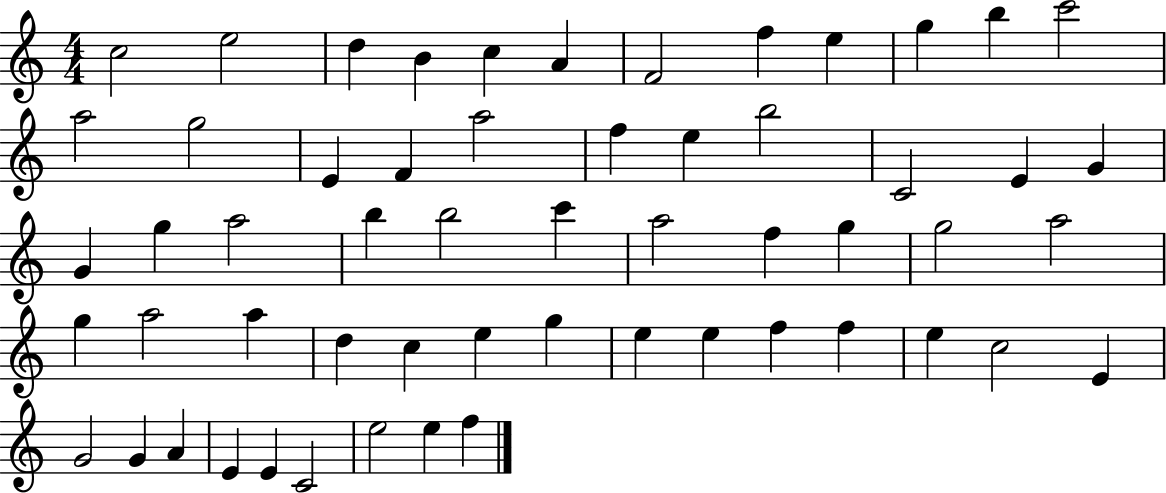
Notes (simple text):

C5/h E5/h D5/q B4/q C5/q A4/q F4/h F5/q E5/q G5/q B5/q C6/h A5/h G5/h E4/q F4/q A5/h F5/q E5/q B5/h C4/h E4/q G4/q G4/q G5/q A5/h B5/q B5/h C6/q A5/h F5/q G5/q G5/h A5/h G5/q A5/h A5/q D5/q C5/q E5/q G5/q E5/q E5/q F5/q F5/q E5/q C5/h E4/q G4/h G4/q A4/q E4/q E4/q C4/h E5/h E5/q F5/q